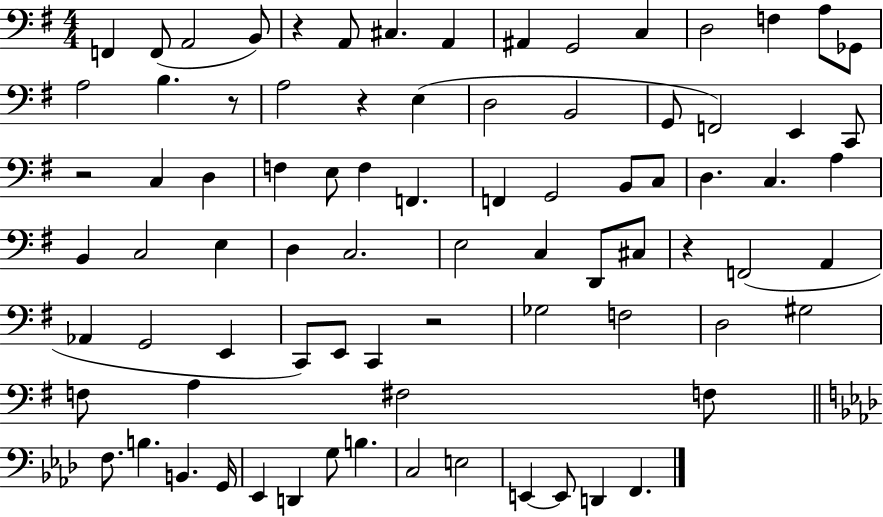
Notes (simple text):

F2/q F2/e A2/h B2/e R/q A2/e C#3/q. A2/q A#2/q G2/h C3/q D3/h F3/q A3/e Gb2/e A3/h B3/q. R/e A3/h R/q E3/q D3/h B2/h G2/e F2/h E2/q C2/e R/h C3/q D3/q F3/q E3/e F3/q F2/q. F2/q G2/h B2/e C3/e D3/q. C3/q. A3/q B2/q C3/h E3/q D3/q C3/h. E3/h C3/q D2/e C#3/e R/q F2/h A2/q Ab2/q G2/h E2/q C2/e E2/e C2/q R/h Gb3/h F3/h D3/h G#3/h F3/e A3/q F#3/h F3/e F3/e. B3/q. B2/q. G2/s Eb2/q D2/q G3/e B3/q. C3/h E3/h E2/q E2/e D2/q F2/q.